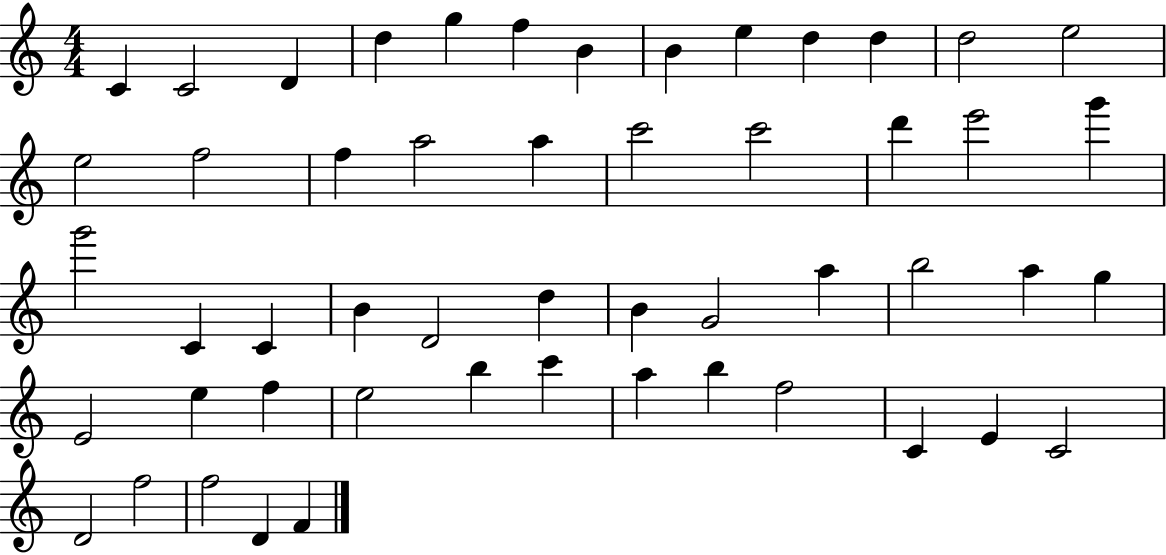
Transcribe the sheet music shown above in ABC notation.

X:1
T:
M:4/4
L:1/8
K:C
C2 C4 D2 | d2 g2 f2 B2 | B2 e2 d2 d2 | d4 e4 |
e4 f4 | f2 a4 a2 | c'4 c'4 | d'2 e'4 g'2 |
g'4 C2 C2 | B2 D4 d2 | B2 G4 a2 | b4 a2 g2 |
E4 e2 f2 | e4 b2 c'2 | a2 b2 f4 | C2 E2 C4 |
D4 f4 | f4 D2 F2 |]